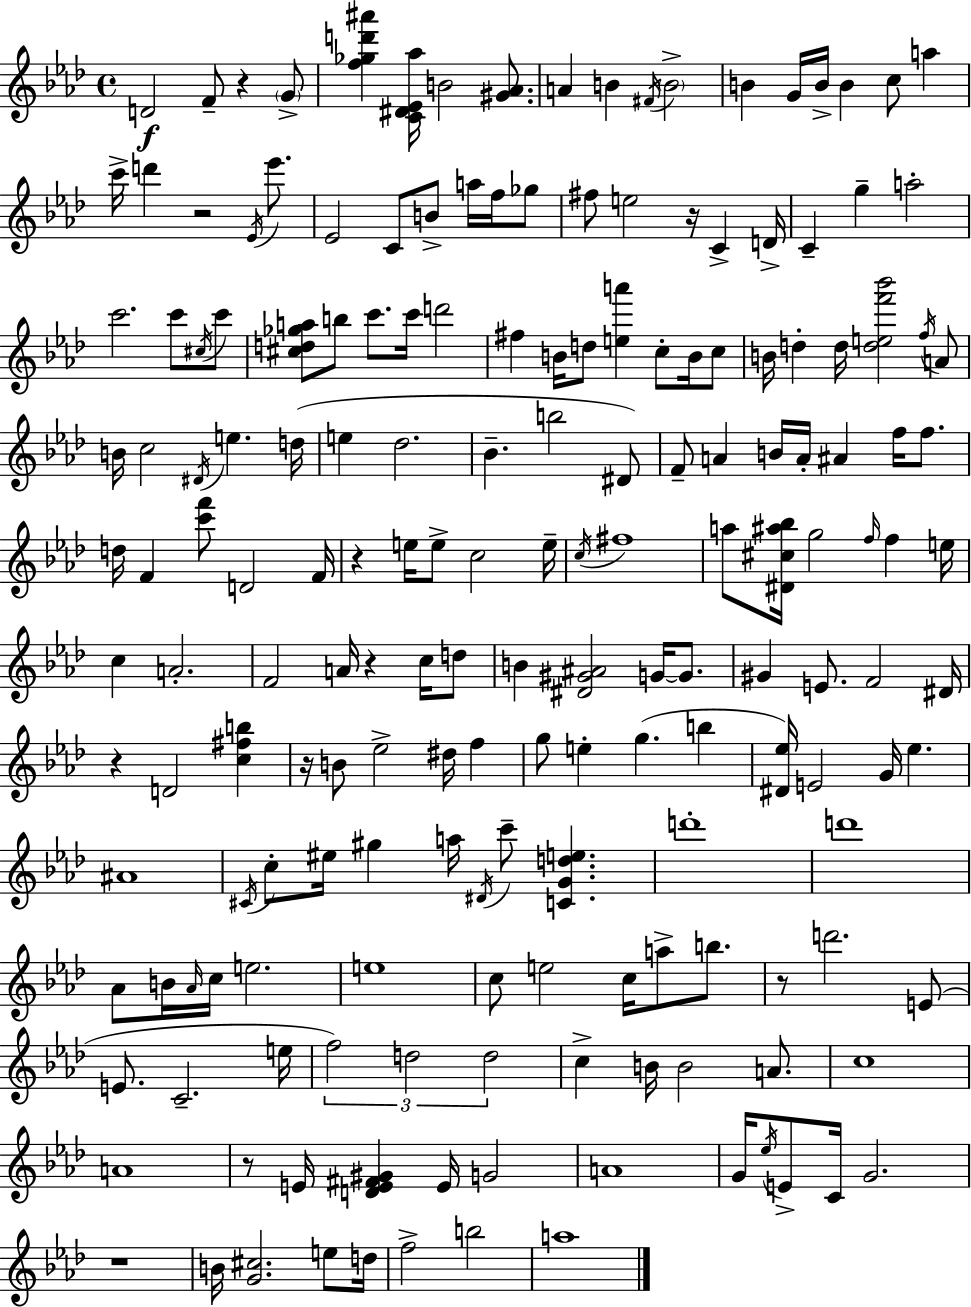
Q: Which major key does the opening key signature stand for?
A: Ab major